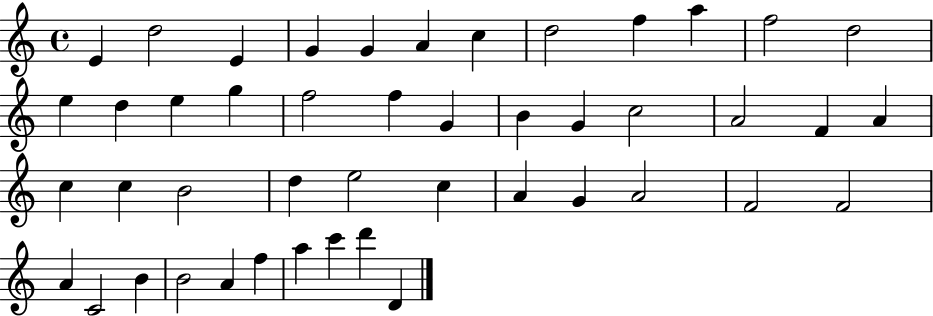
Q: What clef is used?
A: treble